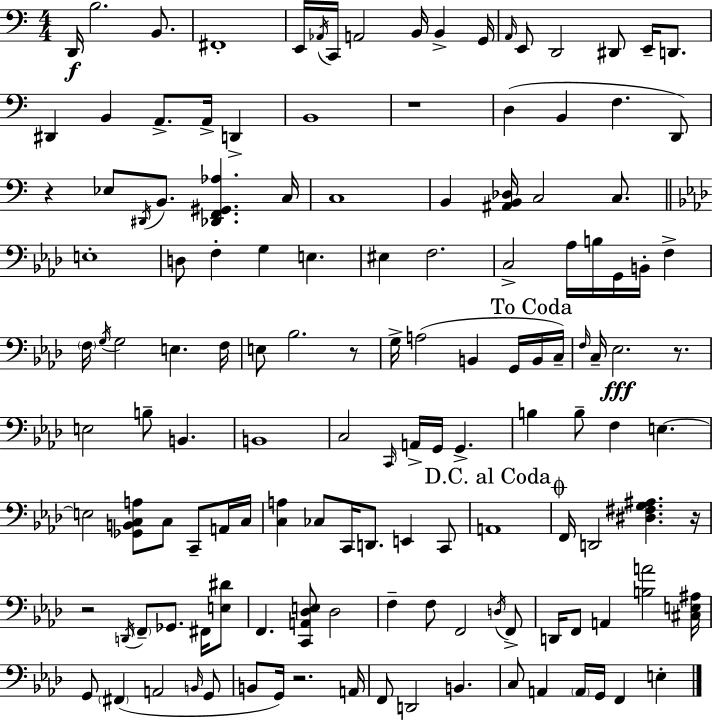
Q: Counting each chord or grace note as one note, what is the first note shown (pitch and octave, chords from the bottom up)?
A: D2